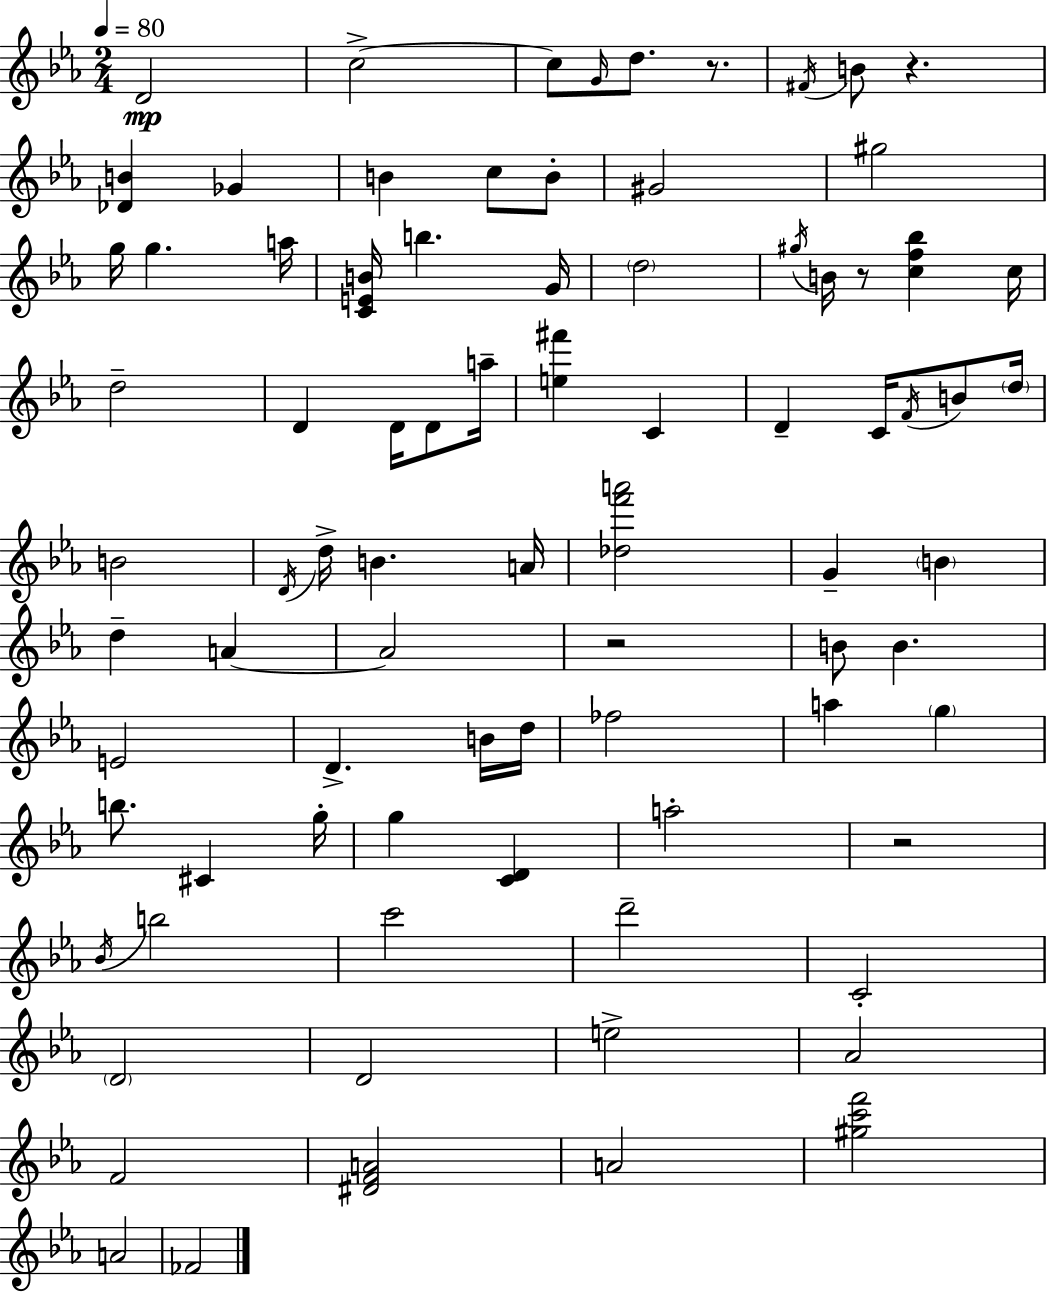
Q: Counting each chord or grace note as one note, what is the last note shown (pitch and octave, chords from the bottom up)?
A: Fb4